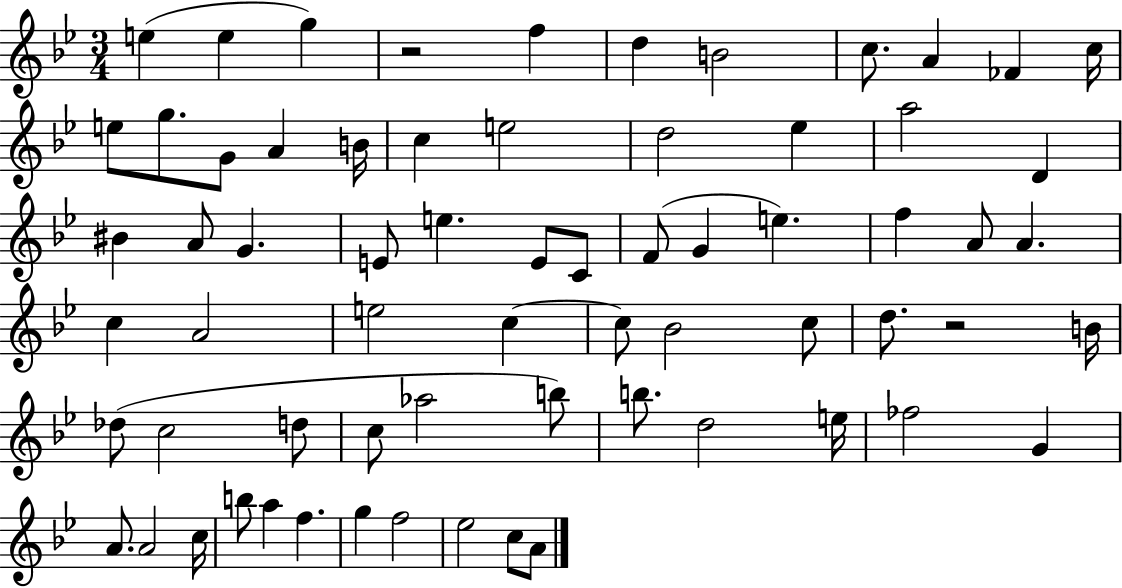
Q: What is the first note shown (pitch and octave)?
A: E5